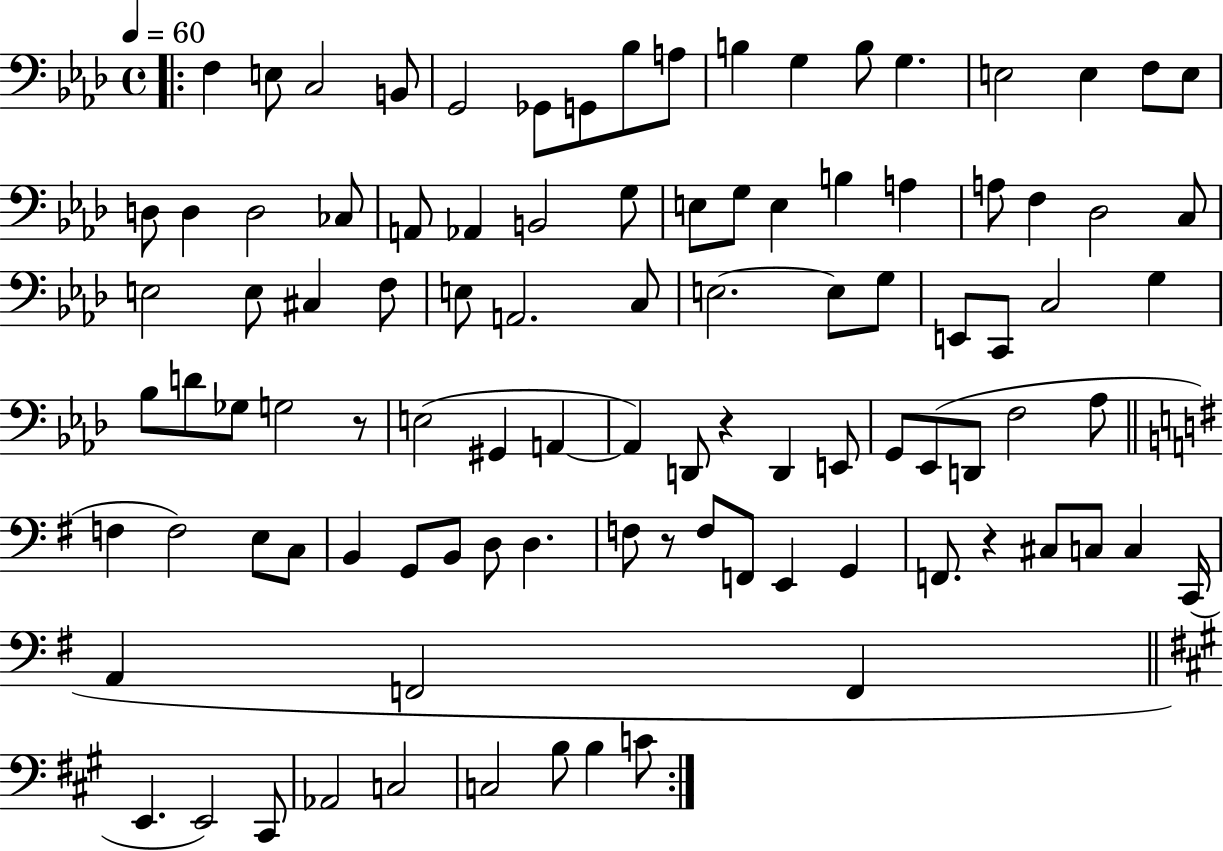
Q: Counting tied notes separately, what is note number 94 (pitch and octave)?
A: B3